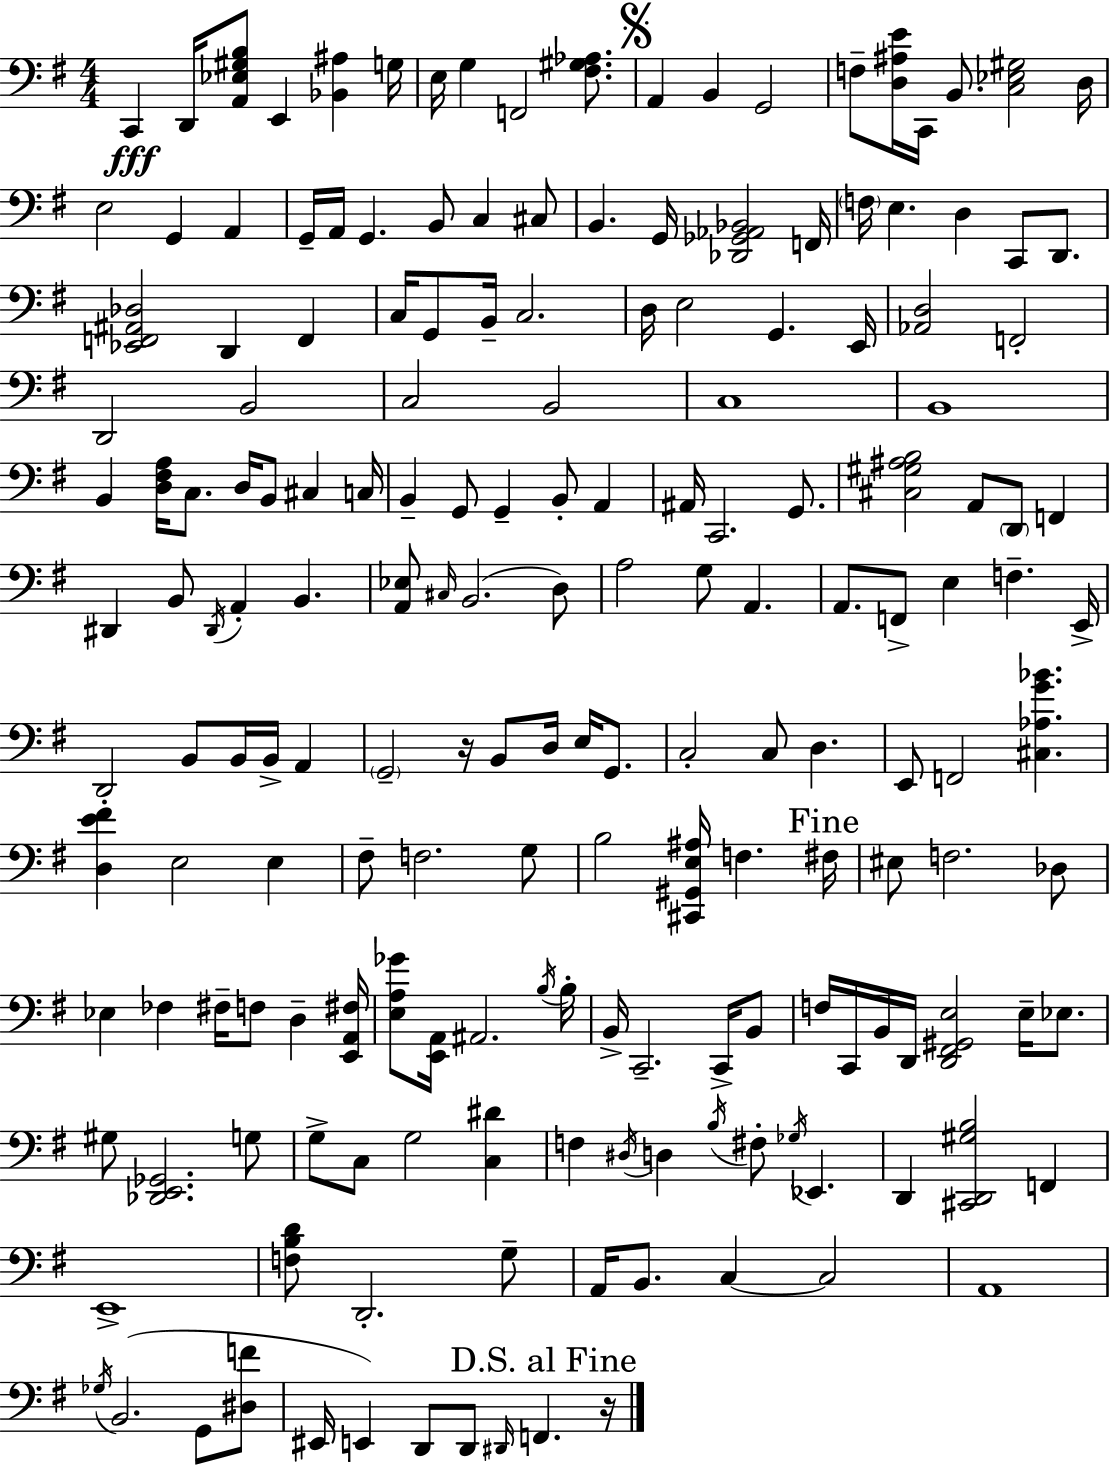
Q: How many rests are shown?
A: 2